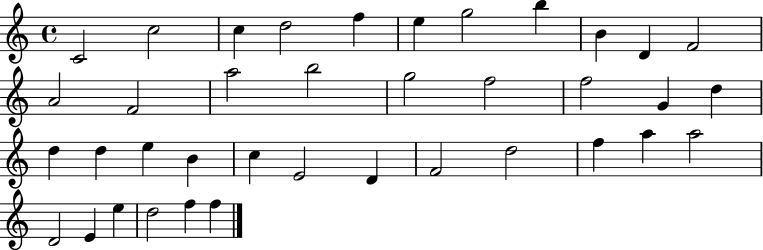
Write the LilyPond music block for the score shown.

{
  \clef treble
  \time 4/4
  \defaultTimeSignature
  \key c \major
  c'2 c''2 | c''4 d''2 f''4 | e''4 g''2 b''4 | b'4 d'4 f'2 | \break a'2 f'2 | a''2 b''2 | g''2 f''2 | f''2 g'4 d''4 | \break d''4 d''4 e''4 b'4 | c''4 e'2 d'4 | f'2 d''2 | f''4 a''4 a''2 | \break d'2 e'4 e''4 | d''2 f''4 f''4 | \bar "|."
}